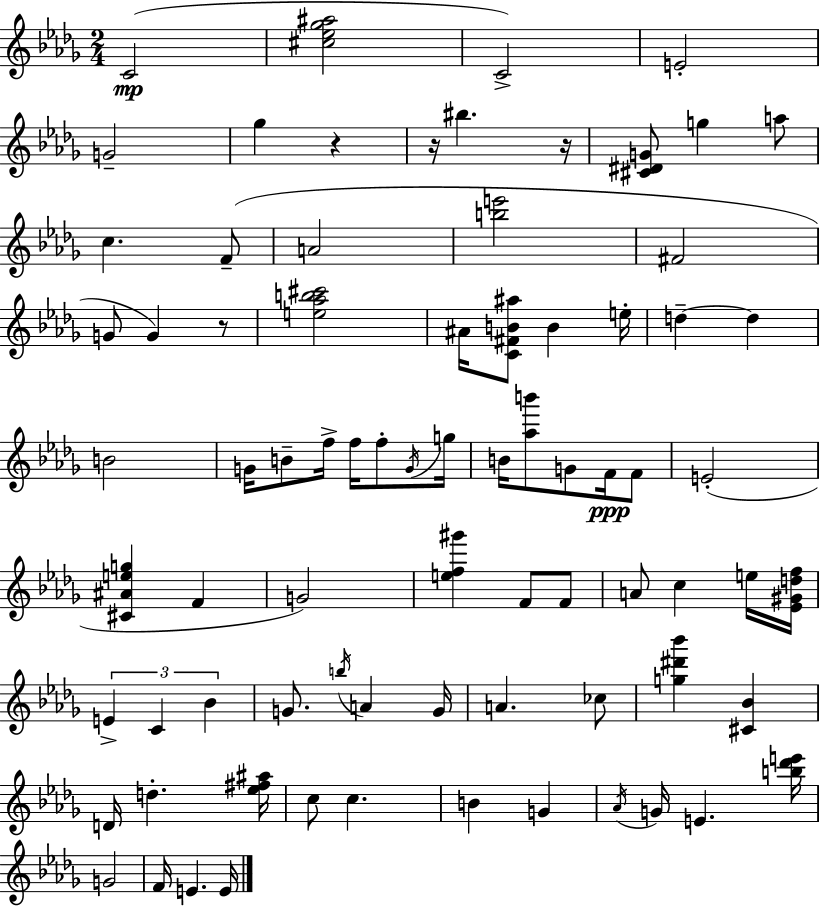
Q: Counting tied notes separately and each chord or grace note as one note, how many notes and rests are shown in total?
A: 78